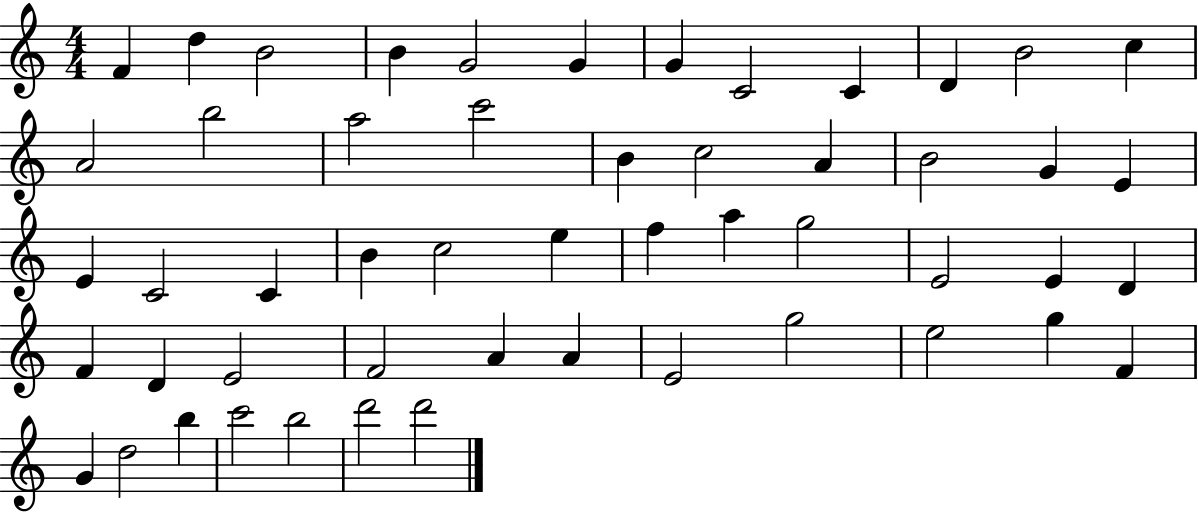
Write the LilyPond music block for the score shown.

{
  \clef treble
  \numericTimeSignature
  \time 4/4
  \key c \major
  f'4 d''4 b'2 | b'4 g'2 g'4 | g'4 c'2 c'4 | d'4 b'2 c''4 | \break a'2 b''2 | a''2 c'''2 | b'4 c''2 a'4 | b'2 g'4 e'4 | \break e'4 c'2 c'4 | b'4 c''2 e''4 | f''4 a''4 g''2 | e'2 e'4 d'4 | \break f'4 d'4 e'2 | f'2 a'4 a'4 | e'2 g''2 | e''2 g''4 f'4 | \break g'4 d''2 b''4 | c'''2 b''2 | d'''2 d'''2 | \bar "|."
}